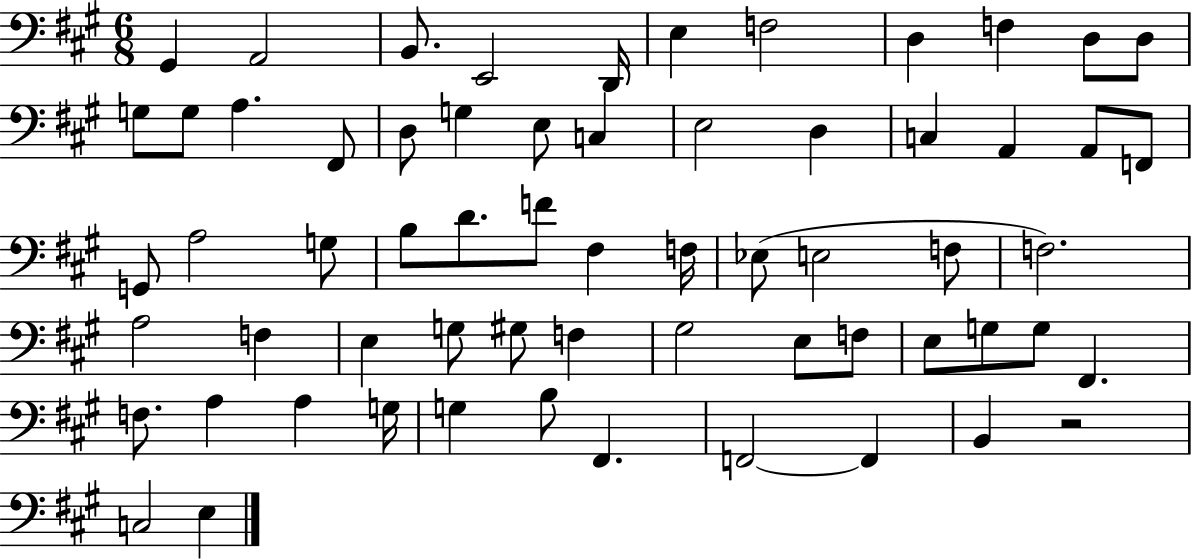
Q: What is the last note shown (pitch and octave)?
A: E3